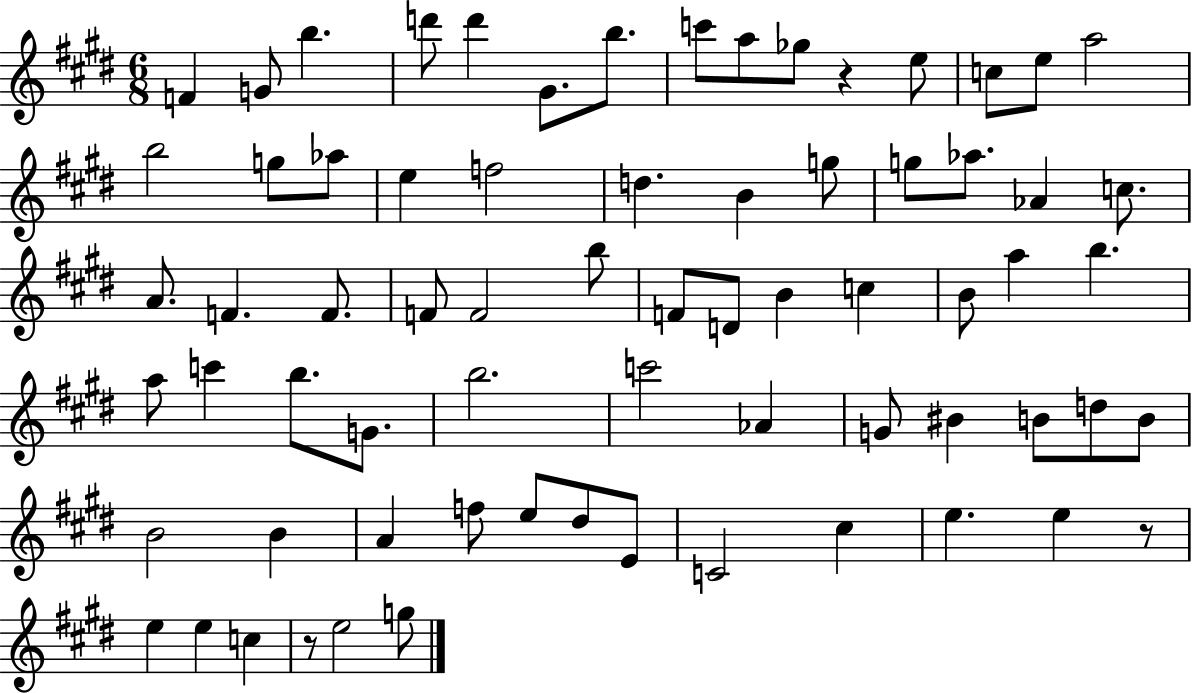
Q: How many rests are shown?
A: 3